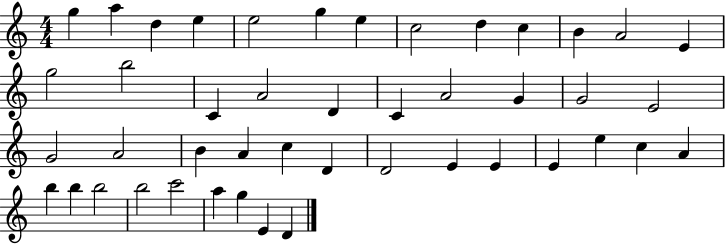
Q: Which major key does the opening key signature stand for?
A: C major